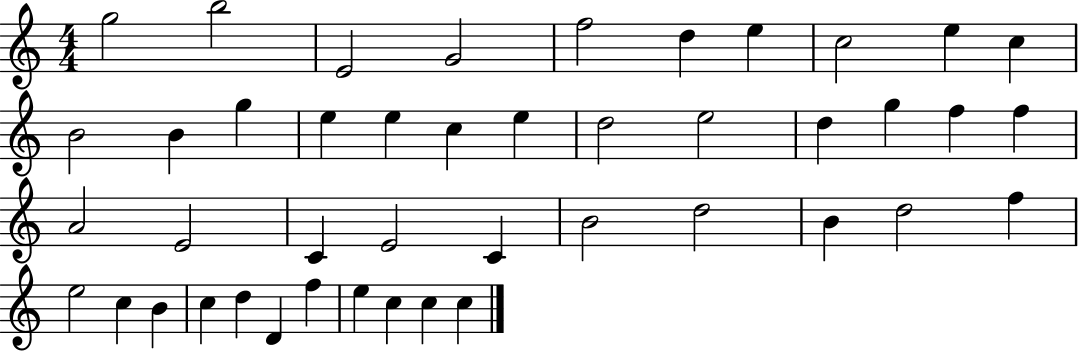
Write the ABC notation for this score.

X:1
T:
M:4/4
L:1/8
K:C
g4 b4 | E4 G4 | f4 d2 e2 | c4 e2 c2 |
B4 B2 g2 | e2 e2 c2 e2 | d4 e4 | d2 g2 f2 f2 |
A4 E4 | C2 E4 C2 | B4 d4 | B2 d4 f2 |
e4 c2 B2 | c2 d2 D2 f2 | e2 c2 c2 c2 |]